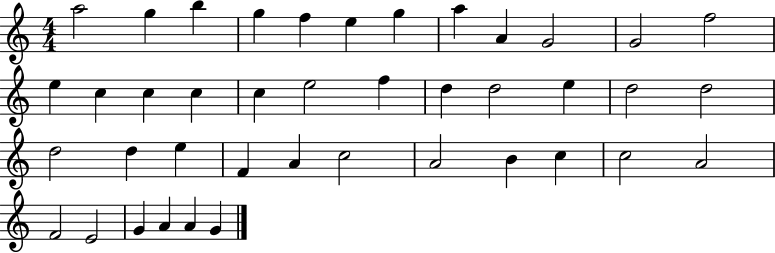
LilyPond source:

{
  \clef treble
  \numericTimeSignature
  \time 4/4
  \key c \major
  a''2 g''4 b''4 | g''4 f''4 e''4 g''4 | a''4 a'4 g'2 | g'2 f''2 | \break e''4 c''4 c''4 c''4 | c''4 e''2 f''4 | d''4 d''2 e''4 | d''2 d''2 | \break d''2 d''4 e''4 | f'4 a'4 c''2 | a'2 b'4 c''4 | c''2 a'2 | \break f'2 e'2 | g'4 a'4 a'4 g'4 | \bar "|."
}